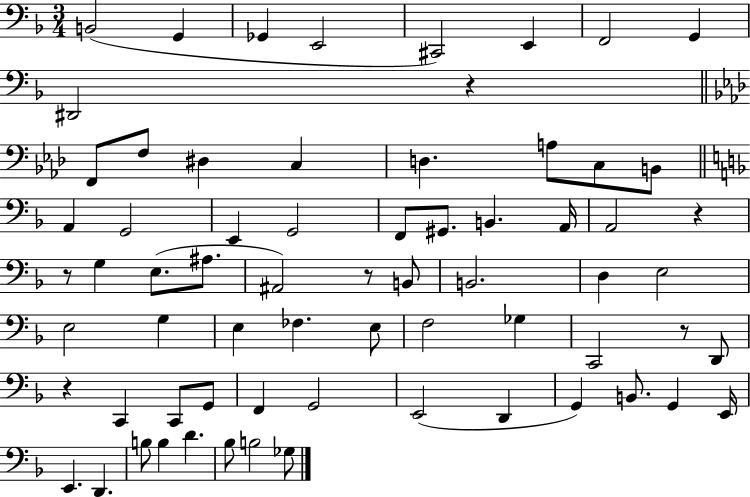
B2/h G2/q Gb2/q E2/h C#2/h E2/q F2/h G2/q D#2/h R/q F2/e F3/e D#3/q C3/q D3/q. A3/e C3/e B2/e A2/q G2/h E2/q G2/h F2/e G#2/e. B2/q. A2/s A2/h R/q R/e G3/q E3/e. A#3/e. A#2/h R/e B2/e B2/h. D3/q E3/h E3/h G3/q E3/q Fb3/q. E3/e F3/h Gb3/q C2/h R/e D2/e R/q C2/q C2/e G2/e F2/q G2/h E2/h D2/q G2/q B2/e. G2/q E2/s E2/q. D2/q. B3/e B3/q D4/q. Bb3/e B3/h Gb3/e